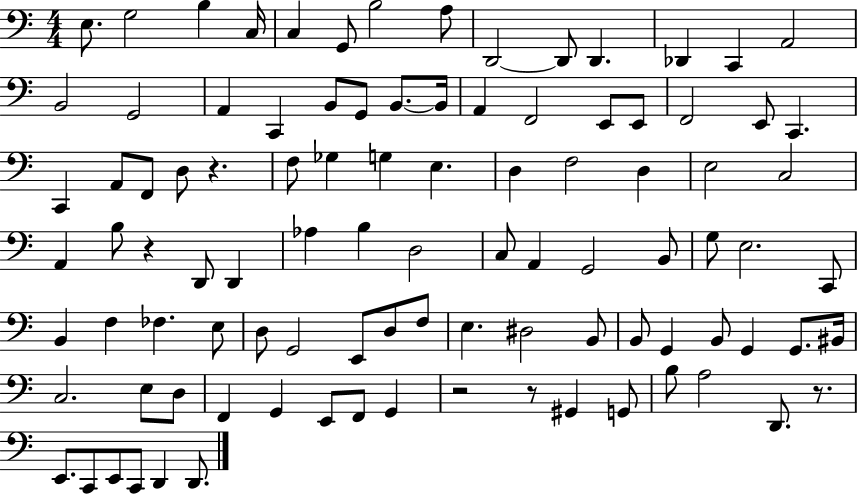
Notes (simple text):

E3/e. G3/h B3/q C3/s C3/q G2/e B3/h A3/e D2/h D2/e D2/q. Db2/q C2/q A2/h B2/h G2/h A2/q C2/q B2/e G2/e B2/e. B2/s A2/q F2/h E2/e E2/e F2/h E2/e C2/q. C2/q A2/e F2/e D3/e R/q. F3/e Gb3/q G3/q E3/q. D3/q F3/h D3/q E3/h C3/h A2/q B3/e R/q D2/e D2/q Ab3/q B3/q D3/h C3/e A2/q G2/h B2/e G3/e E3/h. C2/e B2/q F3/q Fb3/q. E3/e D3/e G2/h E2/e D3/e F3/e E3/q. D#3/h B2/e B2/e G2/q B2/e G2/q G2/e. B#2/s C3/h. E3/e D3/e F2/q G2/q E2/e F2/e G2/q R/h R/e G#2/q G2/e B3/e A3/h D2/e. R/e. E2/e. C2/e E2/e C2/e D2/q D2/e.